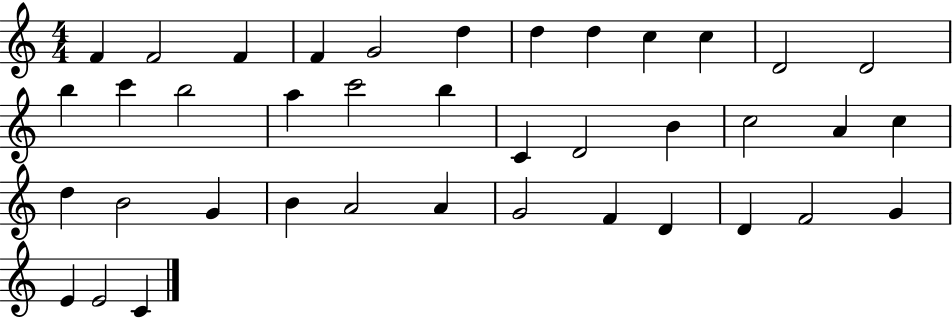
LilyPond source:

{
  \clef treble
  \numericTimeSignature
  \time 4/4
  \key c \major
  f'4 f'2 f'4 | f'4 g'2 d''4 | d''4 d''4 c''4 c''4 | d'2 d'2 | \break b''4 c'''4 b''2 | a''4 c'''2 b''4 | c'4 d'2 b'4 | c''2 a'4 c''4 | \break d''4 b'2 g'4 | b'4 a'2 a'4 | g'2 f'4 d'4 | d'4 f'2 g'4 | \break e'4 e'2 c'4 | \bar "|."
}